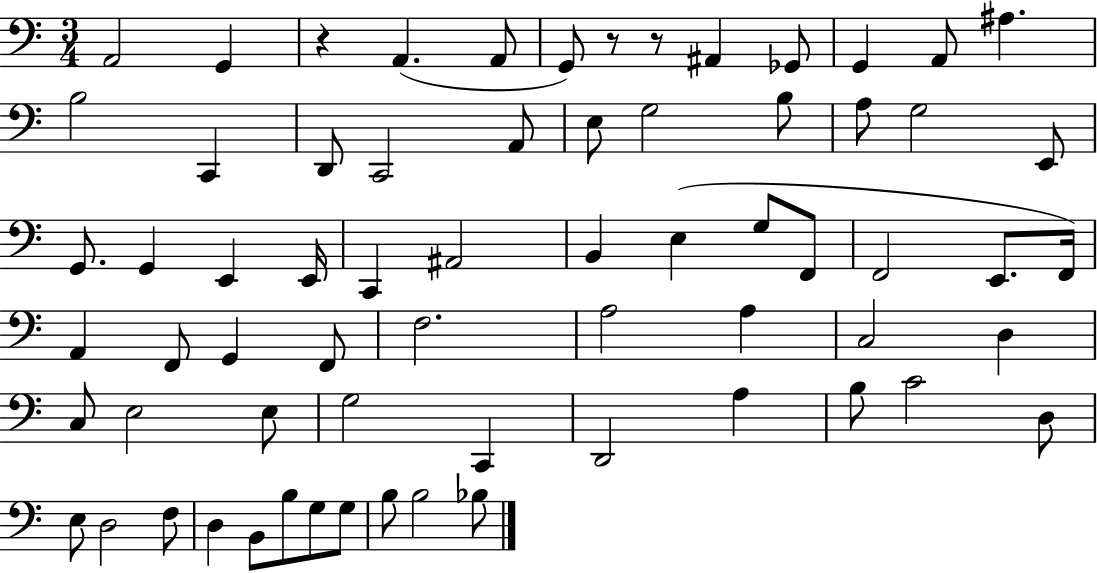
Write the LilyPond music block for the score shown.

{
  \clef bass
  \numericTimeSignature
  \time 3/4
  \key c \major
  a,2 g,4 | r4 a,4.( a,8 | g,8) r8 r8 ais,4 ges,8 | g,4 a,8 ais4. | \break b2 c,4 | d,8 c,2 a,8 | e8 g2 b8 | a8 g2 e,8 | \break g,8. g,4 e,4 e,16 | c,4 ais,2 | b,4 e4( g8 f,8 | f,2 e,8. f,16) | \break a,4 f,8 g,4 f,8 | f2. | a2 a4 | c2 d4 | \break c8 e2 e8 | g2 c,4 | d,2 a4 | b8 c'2 d8 | \break e8 d2 f8 | d4 b,8 b8 g8 g8 | b8 b2 bes8 | \bar "|."
}